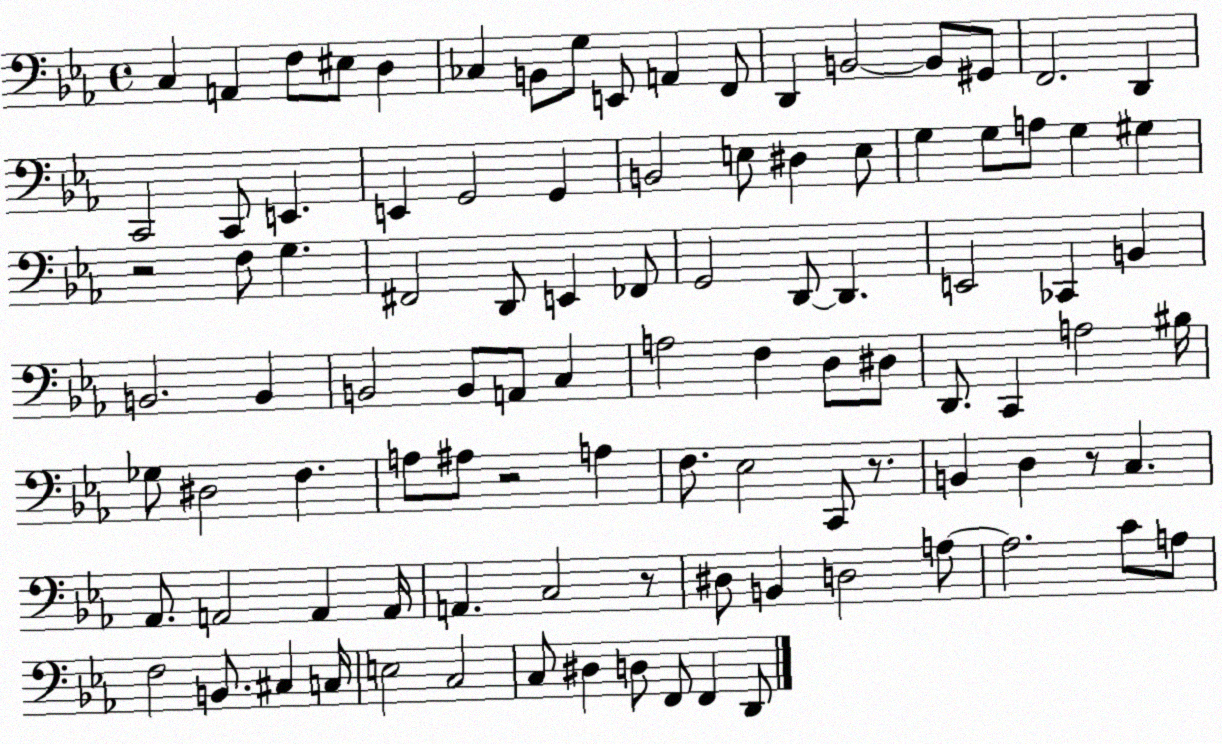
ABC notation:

X:1
T:
M:C
L:1/8
K:Eb clef=bass
C,2 =A,,2 F, ^E, D,2 | _C,2 =B,, G, =E,, =A,,2 F,, | D,,2 =B,,4- =B,, ^G,, | F,,6 D,,2 |
C,,4 C,, =E,,3 | =E,,2 G,,4 G,,2 | =B,,4 =E, ^D,2 =E, | G,2 G, =A, G,2 ^G,2 |
z4 F, G,3 | ^F,,4 D,, =E,,2 _F,, | G,,4 D,,- D,,3 | =E,,4 _C,,2 =B,,2 |
=B,,6 =B,,2 | =B,,4 =B,, =A,, C,2 | =A,4 F,2 D, ^D, | D,,3/2 C,,2 =A,4 ^B,/2 |
_G, ^D,4 F,3 | =A, ^A, z4 =A,2 | F,3/2 E,4 C,, z3/2 | =B,,2 D,2 z C,3 |
A,,3/2 =A,,4 =A,,2 =A,,/2 | =A,,3 C,4 z | ^D, =B,,2 =D,4 =A,- | =A,6 C =A, |
F,4 =B,,3/2 ^C,2 =C,/2 | =E,4 C,4 | C, ^D,2 =D, F,, F,,2 =D,, |]